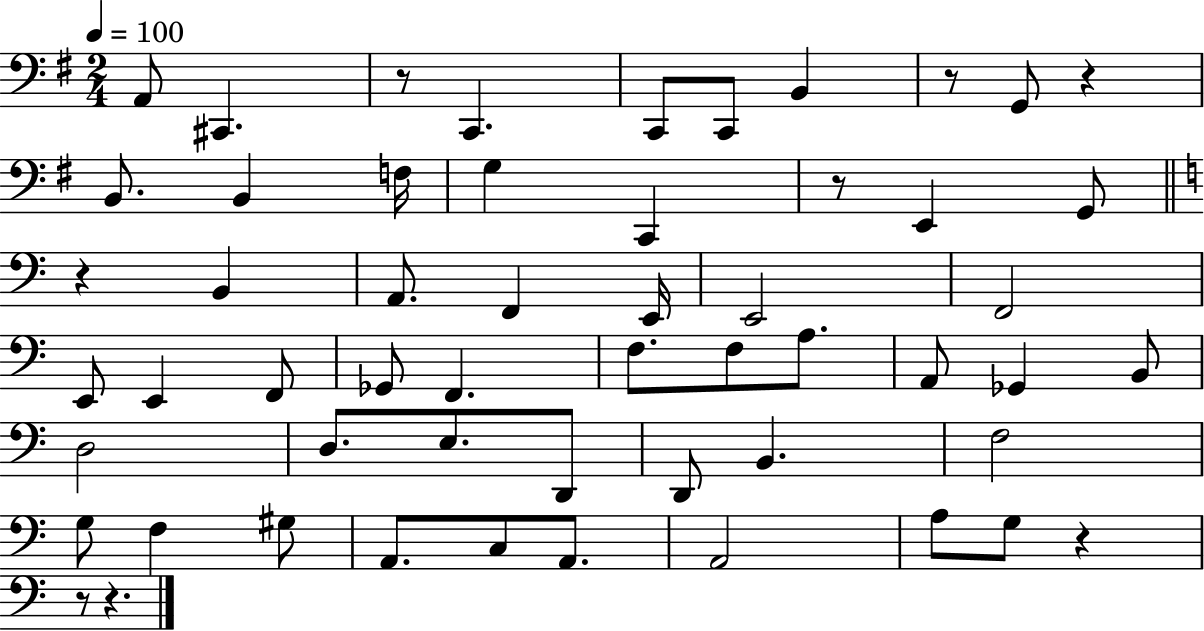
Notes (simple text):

A2/e C#2/q. R/e C2/q. C2/e C2/e B2/q R/e G2/e R/q B2/e. B2/q F3/s G3/q C2/q R/e E2/q G2/e R/q B2/q A2/e. F2/q E2/s E2/h F2/h E2/e E2/q F2/e Gb2/e F2/q. F3/e. F3/e A3/e. A2/e Gb2/q B2/e D3/h D3/e. E3/e. D2/e D2/e B2/q. F3/h G3/e F3/q G#3/e A2/e. C3/e A2/e. A2/h A3/e G3/e R/q R/e R/q.